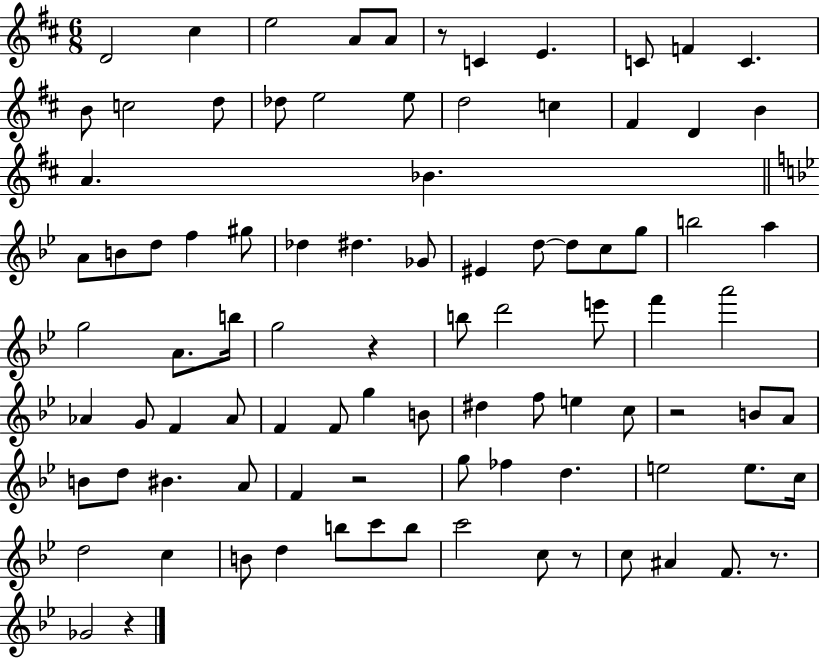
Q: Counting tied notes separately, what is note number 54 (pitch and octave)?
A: G5